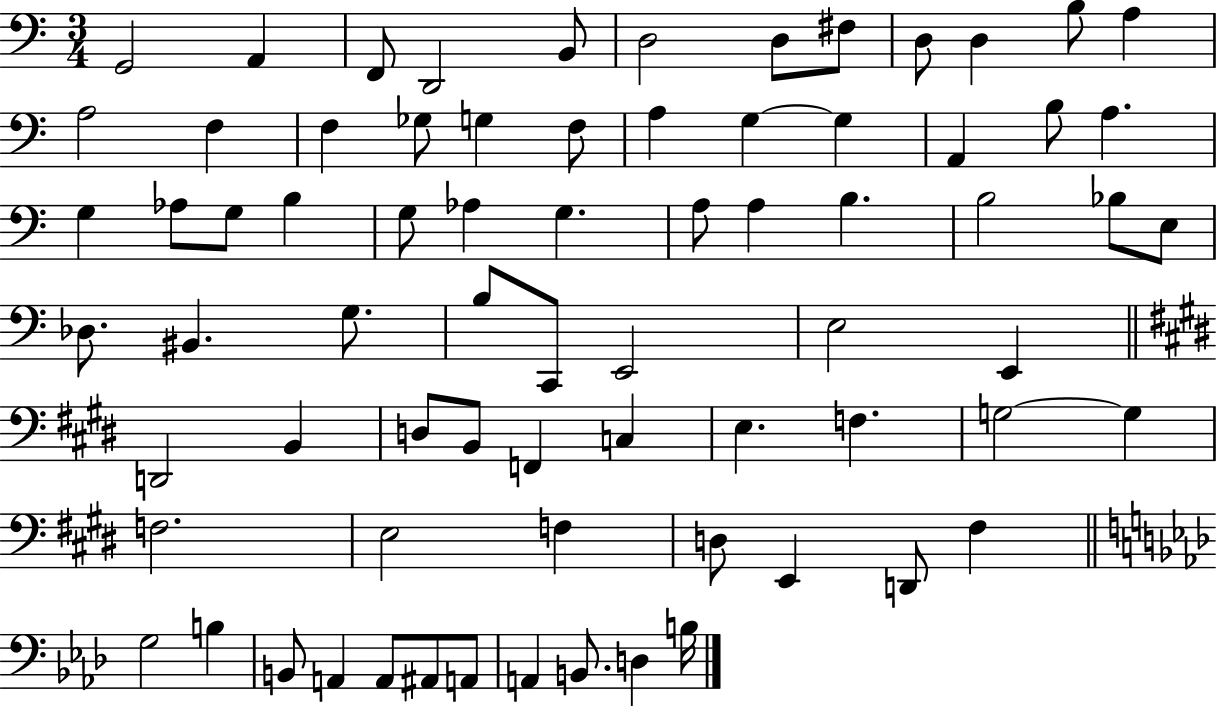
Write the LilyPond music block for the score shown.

{
  \clef bass
  \numericTimeSignature
  \time 3/4
  \key c \major
  g,2 a,4 | f,8 d,2 b,8 | d2 d8 fis8 | d8 d4 b8 a4 | \break a2 f4 | f4 ges8 g4 f8 | a4 g4~ g4 | a,4 b8 a4. | \break g4 aes8 g8 b4 | g8 aes4 g4. | a8 a4 b4. | b2 bes8 e8 | \break des8. bis,4. g8. | b8 c,8 e,2 | e2 e,4 | \bar "||" \break \key e \major d,2 b,4 | d8 b,8 f,4 c4 | e4. f4. | g2~ g4 | \break f2. | e2 f4 | d8 e,4 d,8 fis4 | \bar "||" \break \key f \minor g2 b4 | b,8 a,4 a,8 ais,8 a,8 | a,4 b,8. d4 b16 | \bar "|."
}